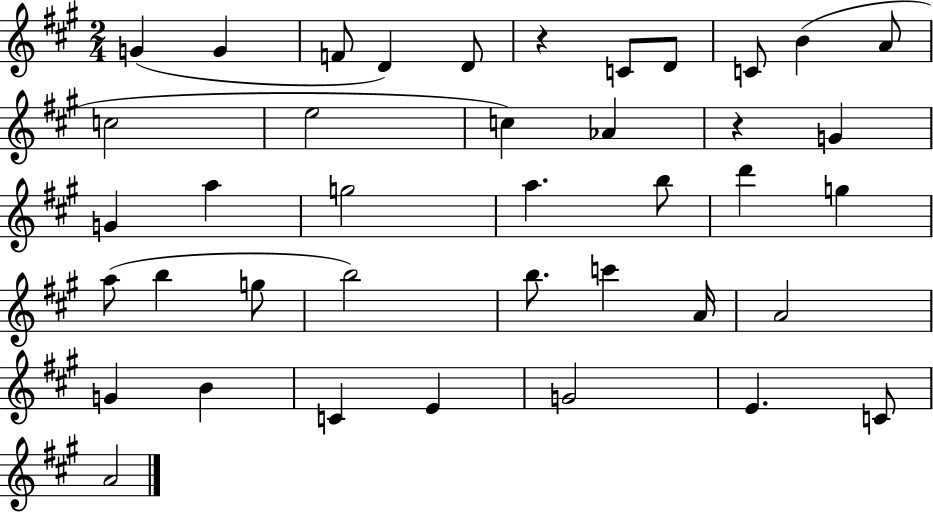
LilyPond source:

{
  \clef treble
  \numericTimeSignature
  \time 2/4
  \key a \major
  g'4( g'4 | f'8 d'4) d'8 | r4 c'8 d'8 | c'8 b'4( a'8 | \break c''2 | e''2 | c''4) aes'4 | r4 g'4 | \break g'4 a''4 | g''2 | a''4. b''8 | d'''4 g''4 | \break a''8( b''4 g''8 | b''2) | b''8. c'''4 a'16 | a'2 | \break g'4 b'4 | c'4 e'4 | g'2 | e'4. c'8 | \break a'2 | \bar "|."
}